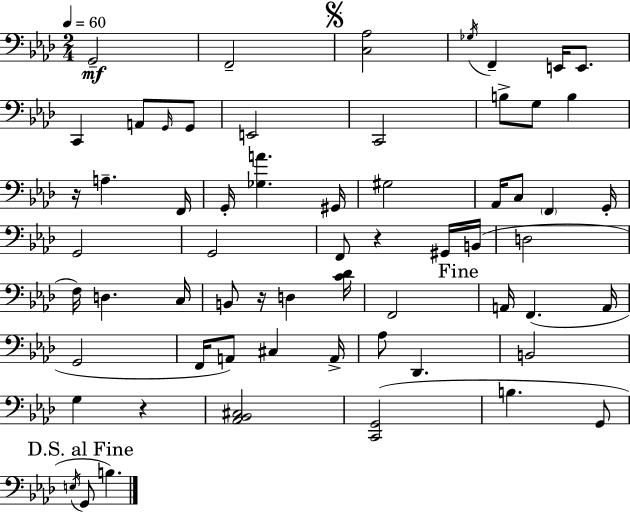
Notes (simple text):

G2/h F2/h [C3,Ab3]/h {Gb3/s} F2/q E2/s E2/e. C2/q A2/e {G2/s} G2/e E2/h C2/h B3/e G3/e B3/q R/s A3/q. F2/s G2/s [Gb3,A4]/q. G#2/s G#3/h Ab2/s C3/e F2/q G2/s G2/h G2/h F2/e R/q G#2/s B2/s D3/h F3/s D3/q. C3/s B2/e R/s D3/q [C4,Db4]/s F2/h A2/s F2/q. A2/s G2/h F2/s A2/e C#3/q A2/s Ab3/e Db2/q. B2/h G3/q R/q [Ab2,Bb2,C#3]/h [C2,G2]/h B3/q. G2/e {E3/s} G2/e B3/q.